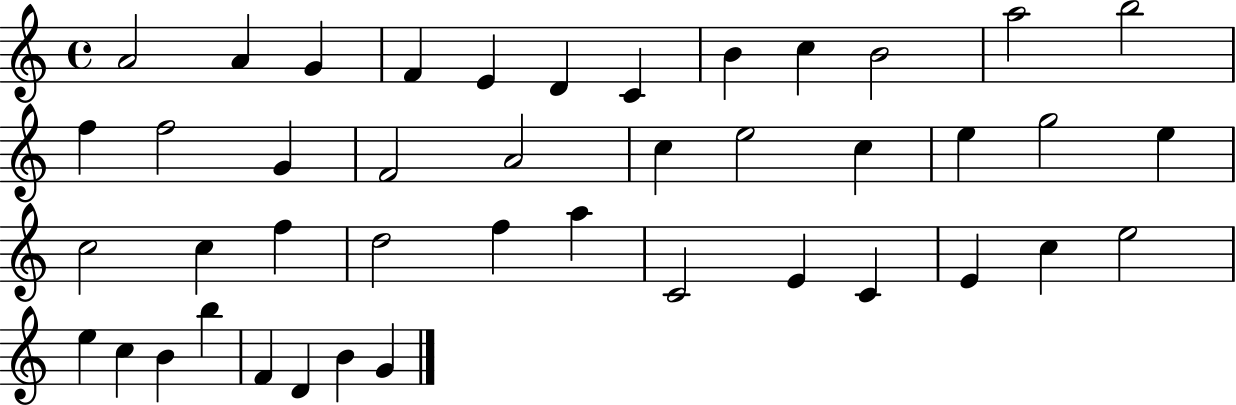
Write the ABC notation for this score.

X:1
T:
M:C
L:1/8
K:C
A4 A2 G2 | F2 E2 D2 C2 | B2 c2 B4 | a4 b4 |
f2 f4 G2 | F4 A4 | c2 e4 c2 | e2 g4 e2 |
c4 c2 f2 | d4 f2 a2 | C4 E2 C2 | E2 c2 e4 |
e2 c2 B2 b2 | F2 D2 B2 G2 |]